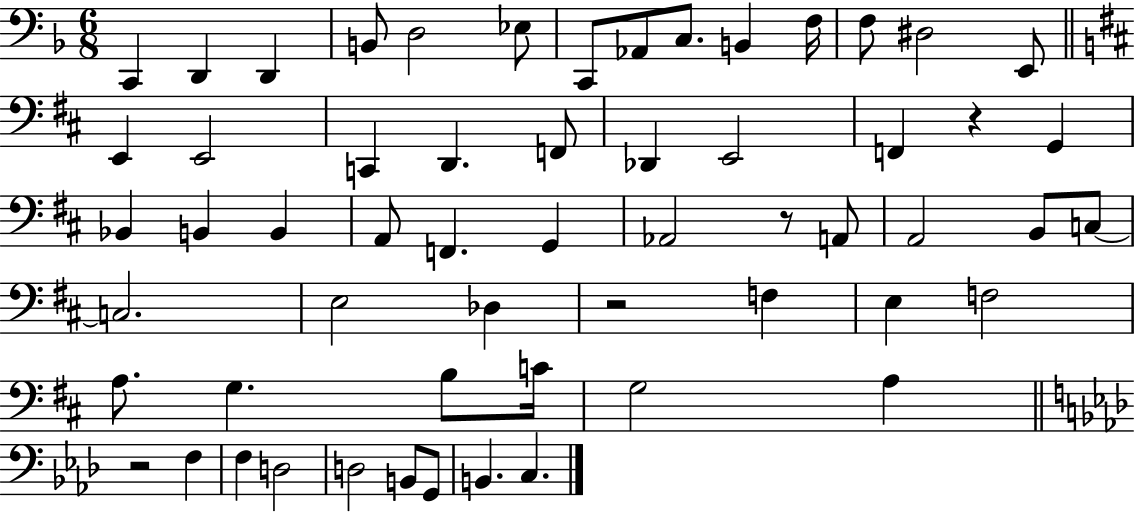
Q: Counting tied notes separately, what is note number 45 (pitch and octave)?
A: G3